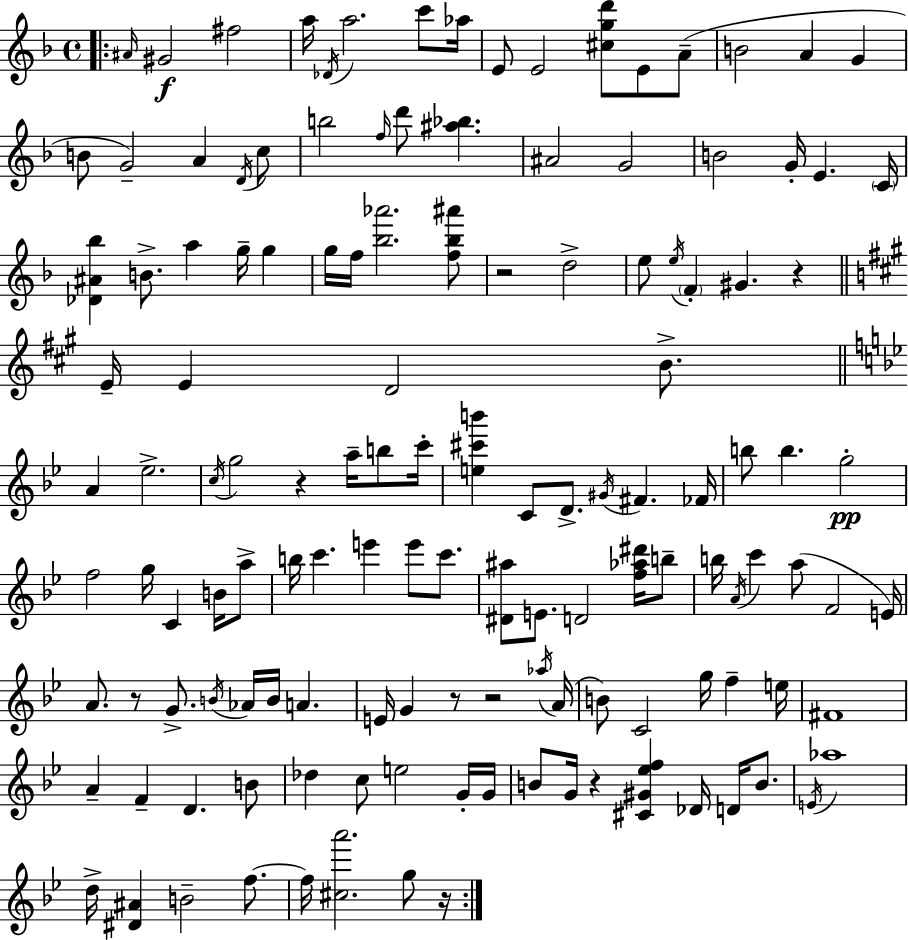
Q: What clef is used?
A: treble